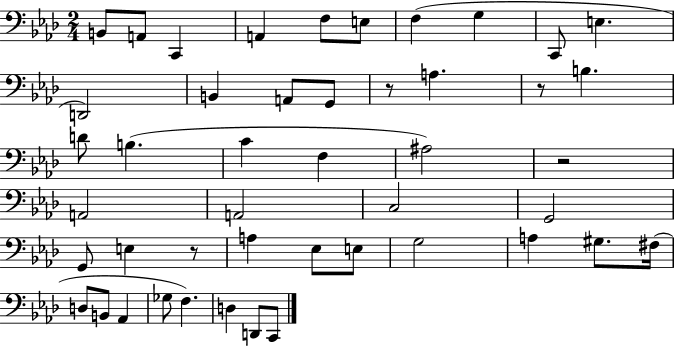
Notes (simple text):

B2/e A2/e C2/q A2/q F3/e E3/e F3/q G3/q C2/e E3/q. D2/h B2/q A2/e G2/e R/e A3/q. R/e B3/q. D4/e B3/q. C4/q F3/q A#3/h R/h A2/h A2/h C3/h G2/h G2/e E3/q R/e A3/q Eb3/e E3/e G3/h A3/q G#3/e. F#3/s D3/e B2/e Ab2/q Gb3/e F3/q. D3/q D2/e C2/e